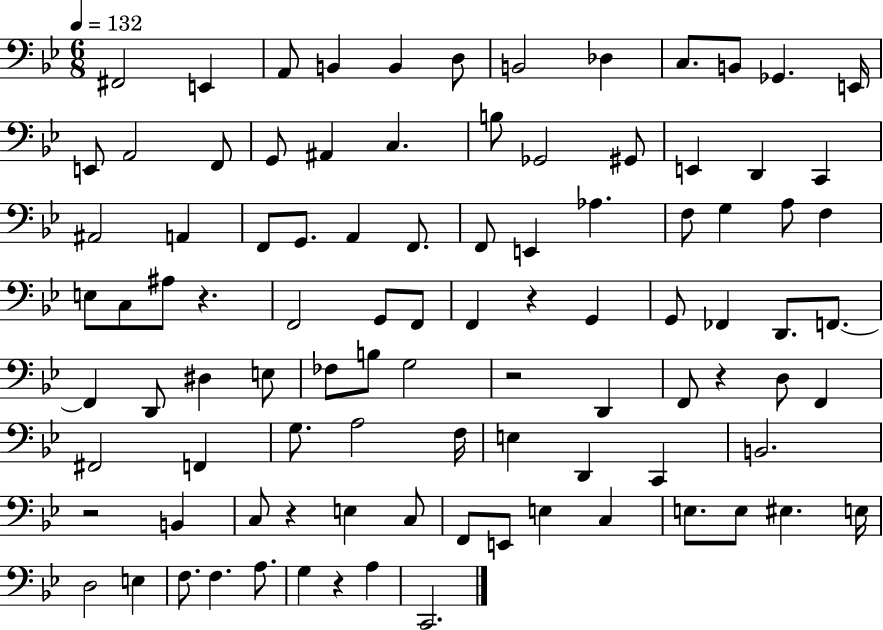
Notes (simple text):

F#2/h E2/q A2/e B2/q B2/q D3/e B2/h Db3/q C3/e. B2/e Gb2/q. E2/s E2/e A2/h F2/e G2/e A#2/q C3/q. B3/e Gb2/h G#2/e E2/q D2/q C2/q A#2/h A2/q F2/e G2/e. A2/q F2/e. F2/e E2/q Ab3/q. F3/e G3/q A3/e F3/q E3/e C3/e A#3/e R/q. F2/h G2/e F2/e F2/q R/q G2/q G2/e Fb2/q D2/e. F2/e. F2/q D2/e D#3/q E3/e Fb3/e B3/e G3/h R/h D2/q F2/e R/q D3/e F2/q F#2/h F2/q G3/e. A3/h F3/s E3/q D2/q C2/q B2/h. R/h B2/q C3/e R/q E3/q C3/e F2/e E2/e E3/q C3/q E3/e. E3/e E#3/q. E3/s D3/h E3/q F3/e. F3/q. A3/e. G3/q R/q A3/q C2/h.